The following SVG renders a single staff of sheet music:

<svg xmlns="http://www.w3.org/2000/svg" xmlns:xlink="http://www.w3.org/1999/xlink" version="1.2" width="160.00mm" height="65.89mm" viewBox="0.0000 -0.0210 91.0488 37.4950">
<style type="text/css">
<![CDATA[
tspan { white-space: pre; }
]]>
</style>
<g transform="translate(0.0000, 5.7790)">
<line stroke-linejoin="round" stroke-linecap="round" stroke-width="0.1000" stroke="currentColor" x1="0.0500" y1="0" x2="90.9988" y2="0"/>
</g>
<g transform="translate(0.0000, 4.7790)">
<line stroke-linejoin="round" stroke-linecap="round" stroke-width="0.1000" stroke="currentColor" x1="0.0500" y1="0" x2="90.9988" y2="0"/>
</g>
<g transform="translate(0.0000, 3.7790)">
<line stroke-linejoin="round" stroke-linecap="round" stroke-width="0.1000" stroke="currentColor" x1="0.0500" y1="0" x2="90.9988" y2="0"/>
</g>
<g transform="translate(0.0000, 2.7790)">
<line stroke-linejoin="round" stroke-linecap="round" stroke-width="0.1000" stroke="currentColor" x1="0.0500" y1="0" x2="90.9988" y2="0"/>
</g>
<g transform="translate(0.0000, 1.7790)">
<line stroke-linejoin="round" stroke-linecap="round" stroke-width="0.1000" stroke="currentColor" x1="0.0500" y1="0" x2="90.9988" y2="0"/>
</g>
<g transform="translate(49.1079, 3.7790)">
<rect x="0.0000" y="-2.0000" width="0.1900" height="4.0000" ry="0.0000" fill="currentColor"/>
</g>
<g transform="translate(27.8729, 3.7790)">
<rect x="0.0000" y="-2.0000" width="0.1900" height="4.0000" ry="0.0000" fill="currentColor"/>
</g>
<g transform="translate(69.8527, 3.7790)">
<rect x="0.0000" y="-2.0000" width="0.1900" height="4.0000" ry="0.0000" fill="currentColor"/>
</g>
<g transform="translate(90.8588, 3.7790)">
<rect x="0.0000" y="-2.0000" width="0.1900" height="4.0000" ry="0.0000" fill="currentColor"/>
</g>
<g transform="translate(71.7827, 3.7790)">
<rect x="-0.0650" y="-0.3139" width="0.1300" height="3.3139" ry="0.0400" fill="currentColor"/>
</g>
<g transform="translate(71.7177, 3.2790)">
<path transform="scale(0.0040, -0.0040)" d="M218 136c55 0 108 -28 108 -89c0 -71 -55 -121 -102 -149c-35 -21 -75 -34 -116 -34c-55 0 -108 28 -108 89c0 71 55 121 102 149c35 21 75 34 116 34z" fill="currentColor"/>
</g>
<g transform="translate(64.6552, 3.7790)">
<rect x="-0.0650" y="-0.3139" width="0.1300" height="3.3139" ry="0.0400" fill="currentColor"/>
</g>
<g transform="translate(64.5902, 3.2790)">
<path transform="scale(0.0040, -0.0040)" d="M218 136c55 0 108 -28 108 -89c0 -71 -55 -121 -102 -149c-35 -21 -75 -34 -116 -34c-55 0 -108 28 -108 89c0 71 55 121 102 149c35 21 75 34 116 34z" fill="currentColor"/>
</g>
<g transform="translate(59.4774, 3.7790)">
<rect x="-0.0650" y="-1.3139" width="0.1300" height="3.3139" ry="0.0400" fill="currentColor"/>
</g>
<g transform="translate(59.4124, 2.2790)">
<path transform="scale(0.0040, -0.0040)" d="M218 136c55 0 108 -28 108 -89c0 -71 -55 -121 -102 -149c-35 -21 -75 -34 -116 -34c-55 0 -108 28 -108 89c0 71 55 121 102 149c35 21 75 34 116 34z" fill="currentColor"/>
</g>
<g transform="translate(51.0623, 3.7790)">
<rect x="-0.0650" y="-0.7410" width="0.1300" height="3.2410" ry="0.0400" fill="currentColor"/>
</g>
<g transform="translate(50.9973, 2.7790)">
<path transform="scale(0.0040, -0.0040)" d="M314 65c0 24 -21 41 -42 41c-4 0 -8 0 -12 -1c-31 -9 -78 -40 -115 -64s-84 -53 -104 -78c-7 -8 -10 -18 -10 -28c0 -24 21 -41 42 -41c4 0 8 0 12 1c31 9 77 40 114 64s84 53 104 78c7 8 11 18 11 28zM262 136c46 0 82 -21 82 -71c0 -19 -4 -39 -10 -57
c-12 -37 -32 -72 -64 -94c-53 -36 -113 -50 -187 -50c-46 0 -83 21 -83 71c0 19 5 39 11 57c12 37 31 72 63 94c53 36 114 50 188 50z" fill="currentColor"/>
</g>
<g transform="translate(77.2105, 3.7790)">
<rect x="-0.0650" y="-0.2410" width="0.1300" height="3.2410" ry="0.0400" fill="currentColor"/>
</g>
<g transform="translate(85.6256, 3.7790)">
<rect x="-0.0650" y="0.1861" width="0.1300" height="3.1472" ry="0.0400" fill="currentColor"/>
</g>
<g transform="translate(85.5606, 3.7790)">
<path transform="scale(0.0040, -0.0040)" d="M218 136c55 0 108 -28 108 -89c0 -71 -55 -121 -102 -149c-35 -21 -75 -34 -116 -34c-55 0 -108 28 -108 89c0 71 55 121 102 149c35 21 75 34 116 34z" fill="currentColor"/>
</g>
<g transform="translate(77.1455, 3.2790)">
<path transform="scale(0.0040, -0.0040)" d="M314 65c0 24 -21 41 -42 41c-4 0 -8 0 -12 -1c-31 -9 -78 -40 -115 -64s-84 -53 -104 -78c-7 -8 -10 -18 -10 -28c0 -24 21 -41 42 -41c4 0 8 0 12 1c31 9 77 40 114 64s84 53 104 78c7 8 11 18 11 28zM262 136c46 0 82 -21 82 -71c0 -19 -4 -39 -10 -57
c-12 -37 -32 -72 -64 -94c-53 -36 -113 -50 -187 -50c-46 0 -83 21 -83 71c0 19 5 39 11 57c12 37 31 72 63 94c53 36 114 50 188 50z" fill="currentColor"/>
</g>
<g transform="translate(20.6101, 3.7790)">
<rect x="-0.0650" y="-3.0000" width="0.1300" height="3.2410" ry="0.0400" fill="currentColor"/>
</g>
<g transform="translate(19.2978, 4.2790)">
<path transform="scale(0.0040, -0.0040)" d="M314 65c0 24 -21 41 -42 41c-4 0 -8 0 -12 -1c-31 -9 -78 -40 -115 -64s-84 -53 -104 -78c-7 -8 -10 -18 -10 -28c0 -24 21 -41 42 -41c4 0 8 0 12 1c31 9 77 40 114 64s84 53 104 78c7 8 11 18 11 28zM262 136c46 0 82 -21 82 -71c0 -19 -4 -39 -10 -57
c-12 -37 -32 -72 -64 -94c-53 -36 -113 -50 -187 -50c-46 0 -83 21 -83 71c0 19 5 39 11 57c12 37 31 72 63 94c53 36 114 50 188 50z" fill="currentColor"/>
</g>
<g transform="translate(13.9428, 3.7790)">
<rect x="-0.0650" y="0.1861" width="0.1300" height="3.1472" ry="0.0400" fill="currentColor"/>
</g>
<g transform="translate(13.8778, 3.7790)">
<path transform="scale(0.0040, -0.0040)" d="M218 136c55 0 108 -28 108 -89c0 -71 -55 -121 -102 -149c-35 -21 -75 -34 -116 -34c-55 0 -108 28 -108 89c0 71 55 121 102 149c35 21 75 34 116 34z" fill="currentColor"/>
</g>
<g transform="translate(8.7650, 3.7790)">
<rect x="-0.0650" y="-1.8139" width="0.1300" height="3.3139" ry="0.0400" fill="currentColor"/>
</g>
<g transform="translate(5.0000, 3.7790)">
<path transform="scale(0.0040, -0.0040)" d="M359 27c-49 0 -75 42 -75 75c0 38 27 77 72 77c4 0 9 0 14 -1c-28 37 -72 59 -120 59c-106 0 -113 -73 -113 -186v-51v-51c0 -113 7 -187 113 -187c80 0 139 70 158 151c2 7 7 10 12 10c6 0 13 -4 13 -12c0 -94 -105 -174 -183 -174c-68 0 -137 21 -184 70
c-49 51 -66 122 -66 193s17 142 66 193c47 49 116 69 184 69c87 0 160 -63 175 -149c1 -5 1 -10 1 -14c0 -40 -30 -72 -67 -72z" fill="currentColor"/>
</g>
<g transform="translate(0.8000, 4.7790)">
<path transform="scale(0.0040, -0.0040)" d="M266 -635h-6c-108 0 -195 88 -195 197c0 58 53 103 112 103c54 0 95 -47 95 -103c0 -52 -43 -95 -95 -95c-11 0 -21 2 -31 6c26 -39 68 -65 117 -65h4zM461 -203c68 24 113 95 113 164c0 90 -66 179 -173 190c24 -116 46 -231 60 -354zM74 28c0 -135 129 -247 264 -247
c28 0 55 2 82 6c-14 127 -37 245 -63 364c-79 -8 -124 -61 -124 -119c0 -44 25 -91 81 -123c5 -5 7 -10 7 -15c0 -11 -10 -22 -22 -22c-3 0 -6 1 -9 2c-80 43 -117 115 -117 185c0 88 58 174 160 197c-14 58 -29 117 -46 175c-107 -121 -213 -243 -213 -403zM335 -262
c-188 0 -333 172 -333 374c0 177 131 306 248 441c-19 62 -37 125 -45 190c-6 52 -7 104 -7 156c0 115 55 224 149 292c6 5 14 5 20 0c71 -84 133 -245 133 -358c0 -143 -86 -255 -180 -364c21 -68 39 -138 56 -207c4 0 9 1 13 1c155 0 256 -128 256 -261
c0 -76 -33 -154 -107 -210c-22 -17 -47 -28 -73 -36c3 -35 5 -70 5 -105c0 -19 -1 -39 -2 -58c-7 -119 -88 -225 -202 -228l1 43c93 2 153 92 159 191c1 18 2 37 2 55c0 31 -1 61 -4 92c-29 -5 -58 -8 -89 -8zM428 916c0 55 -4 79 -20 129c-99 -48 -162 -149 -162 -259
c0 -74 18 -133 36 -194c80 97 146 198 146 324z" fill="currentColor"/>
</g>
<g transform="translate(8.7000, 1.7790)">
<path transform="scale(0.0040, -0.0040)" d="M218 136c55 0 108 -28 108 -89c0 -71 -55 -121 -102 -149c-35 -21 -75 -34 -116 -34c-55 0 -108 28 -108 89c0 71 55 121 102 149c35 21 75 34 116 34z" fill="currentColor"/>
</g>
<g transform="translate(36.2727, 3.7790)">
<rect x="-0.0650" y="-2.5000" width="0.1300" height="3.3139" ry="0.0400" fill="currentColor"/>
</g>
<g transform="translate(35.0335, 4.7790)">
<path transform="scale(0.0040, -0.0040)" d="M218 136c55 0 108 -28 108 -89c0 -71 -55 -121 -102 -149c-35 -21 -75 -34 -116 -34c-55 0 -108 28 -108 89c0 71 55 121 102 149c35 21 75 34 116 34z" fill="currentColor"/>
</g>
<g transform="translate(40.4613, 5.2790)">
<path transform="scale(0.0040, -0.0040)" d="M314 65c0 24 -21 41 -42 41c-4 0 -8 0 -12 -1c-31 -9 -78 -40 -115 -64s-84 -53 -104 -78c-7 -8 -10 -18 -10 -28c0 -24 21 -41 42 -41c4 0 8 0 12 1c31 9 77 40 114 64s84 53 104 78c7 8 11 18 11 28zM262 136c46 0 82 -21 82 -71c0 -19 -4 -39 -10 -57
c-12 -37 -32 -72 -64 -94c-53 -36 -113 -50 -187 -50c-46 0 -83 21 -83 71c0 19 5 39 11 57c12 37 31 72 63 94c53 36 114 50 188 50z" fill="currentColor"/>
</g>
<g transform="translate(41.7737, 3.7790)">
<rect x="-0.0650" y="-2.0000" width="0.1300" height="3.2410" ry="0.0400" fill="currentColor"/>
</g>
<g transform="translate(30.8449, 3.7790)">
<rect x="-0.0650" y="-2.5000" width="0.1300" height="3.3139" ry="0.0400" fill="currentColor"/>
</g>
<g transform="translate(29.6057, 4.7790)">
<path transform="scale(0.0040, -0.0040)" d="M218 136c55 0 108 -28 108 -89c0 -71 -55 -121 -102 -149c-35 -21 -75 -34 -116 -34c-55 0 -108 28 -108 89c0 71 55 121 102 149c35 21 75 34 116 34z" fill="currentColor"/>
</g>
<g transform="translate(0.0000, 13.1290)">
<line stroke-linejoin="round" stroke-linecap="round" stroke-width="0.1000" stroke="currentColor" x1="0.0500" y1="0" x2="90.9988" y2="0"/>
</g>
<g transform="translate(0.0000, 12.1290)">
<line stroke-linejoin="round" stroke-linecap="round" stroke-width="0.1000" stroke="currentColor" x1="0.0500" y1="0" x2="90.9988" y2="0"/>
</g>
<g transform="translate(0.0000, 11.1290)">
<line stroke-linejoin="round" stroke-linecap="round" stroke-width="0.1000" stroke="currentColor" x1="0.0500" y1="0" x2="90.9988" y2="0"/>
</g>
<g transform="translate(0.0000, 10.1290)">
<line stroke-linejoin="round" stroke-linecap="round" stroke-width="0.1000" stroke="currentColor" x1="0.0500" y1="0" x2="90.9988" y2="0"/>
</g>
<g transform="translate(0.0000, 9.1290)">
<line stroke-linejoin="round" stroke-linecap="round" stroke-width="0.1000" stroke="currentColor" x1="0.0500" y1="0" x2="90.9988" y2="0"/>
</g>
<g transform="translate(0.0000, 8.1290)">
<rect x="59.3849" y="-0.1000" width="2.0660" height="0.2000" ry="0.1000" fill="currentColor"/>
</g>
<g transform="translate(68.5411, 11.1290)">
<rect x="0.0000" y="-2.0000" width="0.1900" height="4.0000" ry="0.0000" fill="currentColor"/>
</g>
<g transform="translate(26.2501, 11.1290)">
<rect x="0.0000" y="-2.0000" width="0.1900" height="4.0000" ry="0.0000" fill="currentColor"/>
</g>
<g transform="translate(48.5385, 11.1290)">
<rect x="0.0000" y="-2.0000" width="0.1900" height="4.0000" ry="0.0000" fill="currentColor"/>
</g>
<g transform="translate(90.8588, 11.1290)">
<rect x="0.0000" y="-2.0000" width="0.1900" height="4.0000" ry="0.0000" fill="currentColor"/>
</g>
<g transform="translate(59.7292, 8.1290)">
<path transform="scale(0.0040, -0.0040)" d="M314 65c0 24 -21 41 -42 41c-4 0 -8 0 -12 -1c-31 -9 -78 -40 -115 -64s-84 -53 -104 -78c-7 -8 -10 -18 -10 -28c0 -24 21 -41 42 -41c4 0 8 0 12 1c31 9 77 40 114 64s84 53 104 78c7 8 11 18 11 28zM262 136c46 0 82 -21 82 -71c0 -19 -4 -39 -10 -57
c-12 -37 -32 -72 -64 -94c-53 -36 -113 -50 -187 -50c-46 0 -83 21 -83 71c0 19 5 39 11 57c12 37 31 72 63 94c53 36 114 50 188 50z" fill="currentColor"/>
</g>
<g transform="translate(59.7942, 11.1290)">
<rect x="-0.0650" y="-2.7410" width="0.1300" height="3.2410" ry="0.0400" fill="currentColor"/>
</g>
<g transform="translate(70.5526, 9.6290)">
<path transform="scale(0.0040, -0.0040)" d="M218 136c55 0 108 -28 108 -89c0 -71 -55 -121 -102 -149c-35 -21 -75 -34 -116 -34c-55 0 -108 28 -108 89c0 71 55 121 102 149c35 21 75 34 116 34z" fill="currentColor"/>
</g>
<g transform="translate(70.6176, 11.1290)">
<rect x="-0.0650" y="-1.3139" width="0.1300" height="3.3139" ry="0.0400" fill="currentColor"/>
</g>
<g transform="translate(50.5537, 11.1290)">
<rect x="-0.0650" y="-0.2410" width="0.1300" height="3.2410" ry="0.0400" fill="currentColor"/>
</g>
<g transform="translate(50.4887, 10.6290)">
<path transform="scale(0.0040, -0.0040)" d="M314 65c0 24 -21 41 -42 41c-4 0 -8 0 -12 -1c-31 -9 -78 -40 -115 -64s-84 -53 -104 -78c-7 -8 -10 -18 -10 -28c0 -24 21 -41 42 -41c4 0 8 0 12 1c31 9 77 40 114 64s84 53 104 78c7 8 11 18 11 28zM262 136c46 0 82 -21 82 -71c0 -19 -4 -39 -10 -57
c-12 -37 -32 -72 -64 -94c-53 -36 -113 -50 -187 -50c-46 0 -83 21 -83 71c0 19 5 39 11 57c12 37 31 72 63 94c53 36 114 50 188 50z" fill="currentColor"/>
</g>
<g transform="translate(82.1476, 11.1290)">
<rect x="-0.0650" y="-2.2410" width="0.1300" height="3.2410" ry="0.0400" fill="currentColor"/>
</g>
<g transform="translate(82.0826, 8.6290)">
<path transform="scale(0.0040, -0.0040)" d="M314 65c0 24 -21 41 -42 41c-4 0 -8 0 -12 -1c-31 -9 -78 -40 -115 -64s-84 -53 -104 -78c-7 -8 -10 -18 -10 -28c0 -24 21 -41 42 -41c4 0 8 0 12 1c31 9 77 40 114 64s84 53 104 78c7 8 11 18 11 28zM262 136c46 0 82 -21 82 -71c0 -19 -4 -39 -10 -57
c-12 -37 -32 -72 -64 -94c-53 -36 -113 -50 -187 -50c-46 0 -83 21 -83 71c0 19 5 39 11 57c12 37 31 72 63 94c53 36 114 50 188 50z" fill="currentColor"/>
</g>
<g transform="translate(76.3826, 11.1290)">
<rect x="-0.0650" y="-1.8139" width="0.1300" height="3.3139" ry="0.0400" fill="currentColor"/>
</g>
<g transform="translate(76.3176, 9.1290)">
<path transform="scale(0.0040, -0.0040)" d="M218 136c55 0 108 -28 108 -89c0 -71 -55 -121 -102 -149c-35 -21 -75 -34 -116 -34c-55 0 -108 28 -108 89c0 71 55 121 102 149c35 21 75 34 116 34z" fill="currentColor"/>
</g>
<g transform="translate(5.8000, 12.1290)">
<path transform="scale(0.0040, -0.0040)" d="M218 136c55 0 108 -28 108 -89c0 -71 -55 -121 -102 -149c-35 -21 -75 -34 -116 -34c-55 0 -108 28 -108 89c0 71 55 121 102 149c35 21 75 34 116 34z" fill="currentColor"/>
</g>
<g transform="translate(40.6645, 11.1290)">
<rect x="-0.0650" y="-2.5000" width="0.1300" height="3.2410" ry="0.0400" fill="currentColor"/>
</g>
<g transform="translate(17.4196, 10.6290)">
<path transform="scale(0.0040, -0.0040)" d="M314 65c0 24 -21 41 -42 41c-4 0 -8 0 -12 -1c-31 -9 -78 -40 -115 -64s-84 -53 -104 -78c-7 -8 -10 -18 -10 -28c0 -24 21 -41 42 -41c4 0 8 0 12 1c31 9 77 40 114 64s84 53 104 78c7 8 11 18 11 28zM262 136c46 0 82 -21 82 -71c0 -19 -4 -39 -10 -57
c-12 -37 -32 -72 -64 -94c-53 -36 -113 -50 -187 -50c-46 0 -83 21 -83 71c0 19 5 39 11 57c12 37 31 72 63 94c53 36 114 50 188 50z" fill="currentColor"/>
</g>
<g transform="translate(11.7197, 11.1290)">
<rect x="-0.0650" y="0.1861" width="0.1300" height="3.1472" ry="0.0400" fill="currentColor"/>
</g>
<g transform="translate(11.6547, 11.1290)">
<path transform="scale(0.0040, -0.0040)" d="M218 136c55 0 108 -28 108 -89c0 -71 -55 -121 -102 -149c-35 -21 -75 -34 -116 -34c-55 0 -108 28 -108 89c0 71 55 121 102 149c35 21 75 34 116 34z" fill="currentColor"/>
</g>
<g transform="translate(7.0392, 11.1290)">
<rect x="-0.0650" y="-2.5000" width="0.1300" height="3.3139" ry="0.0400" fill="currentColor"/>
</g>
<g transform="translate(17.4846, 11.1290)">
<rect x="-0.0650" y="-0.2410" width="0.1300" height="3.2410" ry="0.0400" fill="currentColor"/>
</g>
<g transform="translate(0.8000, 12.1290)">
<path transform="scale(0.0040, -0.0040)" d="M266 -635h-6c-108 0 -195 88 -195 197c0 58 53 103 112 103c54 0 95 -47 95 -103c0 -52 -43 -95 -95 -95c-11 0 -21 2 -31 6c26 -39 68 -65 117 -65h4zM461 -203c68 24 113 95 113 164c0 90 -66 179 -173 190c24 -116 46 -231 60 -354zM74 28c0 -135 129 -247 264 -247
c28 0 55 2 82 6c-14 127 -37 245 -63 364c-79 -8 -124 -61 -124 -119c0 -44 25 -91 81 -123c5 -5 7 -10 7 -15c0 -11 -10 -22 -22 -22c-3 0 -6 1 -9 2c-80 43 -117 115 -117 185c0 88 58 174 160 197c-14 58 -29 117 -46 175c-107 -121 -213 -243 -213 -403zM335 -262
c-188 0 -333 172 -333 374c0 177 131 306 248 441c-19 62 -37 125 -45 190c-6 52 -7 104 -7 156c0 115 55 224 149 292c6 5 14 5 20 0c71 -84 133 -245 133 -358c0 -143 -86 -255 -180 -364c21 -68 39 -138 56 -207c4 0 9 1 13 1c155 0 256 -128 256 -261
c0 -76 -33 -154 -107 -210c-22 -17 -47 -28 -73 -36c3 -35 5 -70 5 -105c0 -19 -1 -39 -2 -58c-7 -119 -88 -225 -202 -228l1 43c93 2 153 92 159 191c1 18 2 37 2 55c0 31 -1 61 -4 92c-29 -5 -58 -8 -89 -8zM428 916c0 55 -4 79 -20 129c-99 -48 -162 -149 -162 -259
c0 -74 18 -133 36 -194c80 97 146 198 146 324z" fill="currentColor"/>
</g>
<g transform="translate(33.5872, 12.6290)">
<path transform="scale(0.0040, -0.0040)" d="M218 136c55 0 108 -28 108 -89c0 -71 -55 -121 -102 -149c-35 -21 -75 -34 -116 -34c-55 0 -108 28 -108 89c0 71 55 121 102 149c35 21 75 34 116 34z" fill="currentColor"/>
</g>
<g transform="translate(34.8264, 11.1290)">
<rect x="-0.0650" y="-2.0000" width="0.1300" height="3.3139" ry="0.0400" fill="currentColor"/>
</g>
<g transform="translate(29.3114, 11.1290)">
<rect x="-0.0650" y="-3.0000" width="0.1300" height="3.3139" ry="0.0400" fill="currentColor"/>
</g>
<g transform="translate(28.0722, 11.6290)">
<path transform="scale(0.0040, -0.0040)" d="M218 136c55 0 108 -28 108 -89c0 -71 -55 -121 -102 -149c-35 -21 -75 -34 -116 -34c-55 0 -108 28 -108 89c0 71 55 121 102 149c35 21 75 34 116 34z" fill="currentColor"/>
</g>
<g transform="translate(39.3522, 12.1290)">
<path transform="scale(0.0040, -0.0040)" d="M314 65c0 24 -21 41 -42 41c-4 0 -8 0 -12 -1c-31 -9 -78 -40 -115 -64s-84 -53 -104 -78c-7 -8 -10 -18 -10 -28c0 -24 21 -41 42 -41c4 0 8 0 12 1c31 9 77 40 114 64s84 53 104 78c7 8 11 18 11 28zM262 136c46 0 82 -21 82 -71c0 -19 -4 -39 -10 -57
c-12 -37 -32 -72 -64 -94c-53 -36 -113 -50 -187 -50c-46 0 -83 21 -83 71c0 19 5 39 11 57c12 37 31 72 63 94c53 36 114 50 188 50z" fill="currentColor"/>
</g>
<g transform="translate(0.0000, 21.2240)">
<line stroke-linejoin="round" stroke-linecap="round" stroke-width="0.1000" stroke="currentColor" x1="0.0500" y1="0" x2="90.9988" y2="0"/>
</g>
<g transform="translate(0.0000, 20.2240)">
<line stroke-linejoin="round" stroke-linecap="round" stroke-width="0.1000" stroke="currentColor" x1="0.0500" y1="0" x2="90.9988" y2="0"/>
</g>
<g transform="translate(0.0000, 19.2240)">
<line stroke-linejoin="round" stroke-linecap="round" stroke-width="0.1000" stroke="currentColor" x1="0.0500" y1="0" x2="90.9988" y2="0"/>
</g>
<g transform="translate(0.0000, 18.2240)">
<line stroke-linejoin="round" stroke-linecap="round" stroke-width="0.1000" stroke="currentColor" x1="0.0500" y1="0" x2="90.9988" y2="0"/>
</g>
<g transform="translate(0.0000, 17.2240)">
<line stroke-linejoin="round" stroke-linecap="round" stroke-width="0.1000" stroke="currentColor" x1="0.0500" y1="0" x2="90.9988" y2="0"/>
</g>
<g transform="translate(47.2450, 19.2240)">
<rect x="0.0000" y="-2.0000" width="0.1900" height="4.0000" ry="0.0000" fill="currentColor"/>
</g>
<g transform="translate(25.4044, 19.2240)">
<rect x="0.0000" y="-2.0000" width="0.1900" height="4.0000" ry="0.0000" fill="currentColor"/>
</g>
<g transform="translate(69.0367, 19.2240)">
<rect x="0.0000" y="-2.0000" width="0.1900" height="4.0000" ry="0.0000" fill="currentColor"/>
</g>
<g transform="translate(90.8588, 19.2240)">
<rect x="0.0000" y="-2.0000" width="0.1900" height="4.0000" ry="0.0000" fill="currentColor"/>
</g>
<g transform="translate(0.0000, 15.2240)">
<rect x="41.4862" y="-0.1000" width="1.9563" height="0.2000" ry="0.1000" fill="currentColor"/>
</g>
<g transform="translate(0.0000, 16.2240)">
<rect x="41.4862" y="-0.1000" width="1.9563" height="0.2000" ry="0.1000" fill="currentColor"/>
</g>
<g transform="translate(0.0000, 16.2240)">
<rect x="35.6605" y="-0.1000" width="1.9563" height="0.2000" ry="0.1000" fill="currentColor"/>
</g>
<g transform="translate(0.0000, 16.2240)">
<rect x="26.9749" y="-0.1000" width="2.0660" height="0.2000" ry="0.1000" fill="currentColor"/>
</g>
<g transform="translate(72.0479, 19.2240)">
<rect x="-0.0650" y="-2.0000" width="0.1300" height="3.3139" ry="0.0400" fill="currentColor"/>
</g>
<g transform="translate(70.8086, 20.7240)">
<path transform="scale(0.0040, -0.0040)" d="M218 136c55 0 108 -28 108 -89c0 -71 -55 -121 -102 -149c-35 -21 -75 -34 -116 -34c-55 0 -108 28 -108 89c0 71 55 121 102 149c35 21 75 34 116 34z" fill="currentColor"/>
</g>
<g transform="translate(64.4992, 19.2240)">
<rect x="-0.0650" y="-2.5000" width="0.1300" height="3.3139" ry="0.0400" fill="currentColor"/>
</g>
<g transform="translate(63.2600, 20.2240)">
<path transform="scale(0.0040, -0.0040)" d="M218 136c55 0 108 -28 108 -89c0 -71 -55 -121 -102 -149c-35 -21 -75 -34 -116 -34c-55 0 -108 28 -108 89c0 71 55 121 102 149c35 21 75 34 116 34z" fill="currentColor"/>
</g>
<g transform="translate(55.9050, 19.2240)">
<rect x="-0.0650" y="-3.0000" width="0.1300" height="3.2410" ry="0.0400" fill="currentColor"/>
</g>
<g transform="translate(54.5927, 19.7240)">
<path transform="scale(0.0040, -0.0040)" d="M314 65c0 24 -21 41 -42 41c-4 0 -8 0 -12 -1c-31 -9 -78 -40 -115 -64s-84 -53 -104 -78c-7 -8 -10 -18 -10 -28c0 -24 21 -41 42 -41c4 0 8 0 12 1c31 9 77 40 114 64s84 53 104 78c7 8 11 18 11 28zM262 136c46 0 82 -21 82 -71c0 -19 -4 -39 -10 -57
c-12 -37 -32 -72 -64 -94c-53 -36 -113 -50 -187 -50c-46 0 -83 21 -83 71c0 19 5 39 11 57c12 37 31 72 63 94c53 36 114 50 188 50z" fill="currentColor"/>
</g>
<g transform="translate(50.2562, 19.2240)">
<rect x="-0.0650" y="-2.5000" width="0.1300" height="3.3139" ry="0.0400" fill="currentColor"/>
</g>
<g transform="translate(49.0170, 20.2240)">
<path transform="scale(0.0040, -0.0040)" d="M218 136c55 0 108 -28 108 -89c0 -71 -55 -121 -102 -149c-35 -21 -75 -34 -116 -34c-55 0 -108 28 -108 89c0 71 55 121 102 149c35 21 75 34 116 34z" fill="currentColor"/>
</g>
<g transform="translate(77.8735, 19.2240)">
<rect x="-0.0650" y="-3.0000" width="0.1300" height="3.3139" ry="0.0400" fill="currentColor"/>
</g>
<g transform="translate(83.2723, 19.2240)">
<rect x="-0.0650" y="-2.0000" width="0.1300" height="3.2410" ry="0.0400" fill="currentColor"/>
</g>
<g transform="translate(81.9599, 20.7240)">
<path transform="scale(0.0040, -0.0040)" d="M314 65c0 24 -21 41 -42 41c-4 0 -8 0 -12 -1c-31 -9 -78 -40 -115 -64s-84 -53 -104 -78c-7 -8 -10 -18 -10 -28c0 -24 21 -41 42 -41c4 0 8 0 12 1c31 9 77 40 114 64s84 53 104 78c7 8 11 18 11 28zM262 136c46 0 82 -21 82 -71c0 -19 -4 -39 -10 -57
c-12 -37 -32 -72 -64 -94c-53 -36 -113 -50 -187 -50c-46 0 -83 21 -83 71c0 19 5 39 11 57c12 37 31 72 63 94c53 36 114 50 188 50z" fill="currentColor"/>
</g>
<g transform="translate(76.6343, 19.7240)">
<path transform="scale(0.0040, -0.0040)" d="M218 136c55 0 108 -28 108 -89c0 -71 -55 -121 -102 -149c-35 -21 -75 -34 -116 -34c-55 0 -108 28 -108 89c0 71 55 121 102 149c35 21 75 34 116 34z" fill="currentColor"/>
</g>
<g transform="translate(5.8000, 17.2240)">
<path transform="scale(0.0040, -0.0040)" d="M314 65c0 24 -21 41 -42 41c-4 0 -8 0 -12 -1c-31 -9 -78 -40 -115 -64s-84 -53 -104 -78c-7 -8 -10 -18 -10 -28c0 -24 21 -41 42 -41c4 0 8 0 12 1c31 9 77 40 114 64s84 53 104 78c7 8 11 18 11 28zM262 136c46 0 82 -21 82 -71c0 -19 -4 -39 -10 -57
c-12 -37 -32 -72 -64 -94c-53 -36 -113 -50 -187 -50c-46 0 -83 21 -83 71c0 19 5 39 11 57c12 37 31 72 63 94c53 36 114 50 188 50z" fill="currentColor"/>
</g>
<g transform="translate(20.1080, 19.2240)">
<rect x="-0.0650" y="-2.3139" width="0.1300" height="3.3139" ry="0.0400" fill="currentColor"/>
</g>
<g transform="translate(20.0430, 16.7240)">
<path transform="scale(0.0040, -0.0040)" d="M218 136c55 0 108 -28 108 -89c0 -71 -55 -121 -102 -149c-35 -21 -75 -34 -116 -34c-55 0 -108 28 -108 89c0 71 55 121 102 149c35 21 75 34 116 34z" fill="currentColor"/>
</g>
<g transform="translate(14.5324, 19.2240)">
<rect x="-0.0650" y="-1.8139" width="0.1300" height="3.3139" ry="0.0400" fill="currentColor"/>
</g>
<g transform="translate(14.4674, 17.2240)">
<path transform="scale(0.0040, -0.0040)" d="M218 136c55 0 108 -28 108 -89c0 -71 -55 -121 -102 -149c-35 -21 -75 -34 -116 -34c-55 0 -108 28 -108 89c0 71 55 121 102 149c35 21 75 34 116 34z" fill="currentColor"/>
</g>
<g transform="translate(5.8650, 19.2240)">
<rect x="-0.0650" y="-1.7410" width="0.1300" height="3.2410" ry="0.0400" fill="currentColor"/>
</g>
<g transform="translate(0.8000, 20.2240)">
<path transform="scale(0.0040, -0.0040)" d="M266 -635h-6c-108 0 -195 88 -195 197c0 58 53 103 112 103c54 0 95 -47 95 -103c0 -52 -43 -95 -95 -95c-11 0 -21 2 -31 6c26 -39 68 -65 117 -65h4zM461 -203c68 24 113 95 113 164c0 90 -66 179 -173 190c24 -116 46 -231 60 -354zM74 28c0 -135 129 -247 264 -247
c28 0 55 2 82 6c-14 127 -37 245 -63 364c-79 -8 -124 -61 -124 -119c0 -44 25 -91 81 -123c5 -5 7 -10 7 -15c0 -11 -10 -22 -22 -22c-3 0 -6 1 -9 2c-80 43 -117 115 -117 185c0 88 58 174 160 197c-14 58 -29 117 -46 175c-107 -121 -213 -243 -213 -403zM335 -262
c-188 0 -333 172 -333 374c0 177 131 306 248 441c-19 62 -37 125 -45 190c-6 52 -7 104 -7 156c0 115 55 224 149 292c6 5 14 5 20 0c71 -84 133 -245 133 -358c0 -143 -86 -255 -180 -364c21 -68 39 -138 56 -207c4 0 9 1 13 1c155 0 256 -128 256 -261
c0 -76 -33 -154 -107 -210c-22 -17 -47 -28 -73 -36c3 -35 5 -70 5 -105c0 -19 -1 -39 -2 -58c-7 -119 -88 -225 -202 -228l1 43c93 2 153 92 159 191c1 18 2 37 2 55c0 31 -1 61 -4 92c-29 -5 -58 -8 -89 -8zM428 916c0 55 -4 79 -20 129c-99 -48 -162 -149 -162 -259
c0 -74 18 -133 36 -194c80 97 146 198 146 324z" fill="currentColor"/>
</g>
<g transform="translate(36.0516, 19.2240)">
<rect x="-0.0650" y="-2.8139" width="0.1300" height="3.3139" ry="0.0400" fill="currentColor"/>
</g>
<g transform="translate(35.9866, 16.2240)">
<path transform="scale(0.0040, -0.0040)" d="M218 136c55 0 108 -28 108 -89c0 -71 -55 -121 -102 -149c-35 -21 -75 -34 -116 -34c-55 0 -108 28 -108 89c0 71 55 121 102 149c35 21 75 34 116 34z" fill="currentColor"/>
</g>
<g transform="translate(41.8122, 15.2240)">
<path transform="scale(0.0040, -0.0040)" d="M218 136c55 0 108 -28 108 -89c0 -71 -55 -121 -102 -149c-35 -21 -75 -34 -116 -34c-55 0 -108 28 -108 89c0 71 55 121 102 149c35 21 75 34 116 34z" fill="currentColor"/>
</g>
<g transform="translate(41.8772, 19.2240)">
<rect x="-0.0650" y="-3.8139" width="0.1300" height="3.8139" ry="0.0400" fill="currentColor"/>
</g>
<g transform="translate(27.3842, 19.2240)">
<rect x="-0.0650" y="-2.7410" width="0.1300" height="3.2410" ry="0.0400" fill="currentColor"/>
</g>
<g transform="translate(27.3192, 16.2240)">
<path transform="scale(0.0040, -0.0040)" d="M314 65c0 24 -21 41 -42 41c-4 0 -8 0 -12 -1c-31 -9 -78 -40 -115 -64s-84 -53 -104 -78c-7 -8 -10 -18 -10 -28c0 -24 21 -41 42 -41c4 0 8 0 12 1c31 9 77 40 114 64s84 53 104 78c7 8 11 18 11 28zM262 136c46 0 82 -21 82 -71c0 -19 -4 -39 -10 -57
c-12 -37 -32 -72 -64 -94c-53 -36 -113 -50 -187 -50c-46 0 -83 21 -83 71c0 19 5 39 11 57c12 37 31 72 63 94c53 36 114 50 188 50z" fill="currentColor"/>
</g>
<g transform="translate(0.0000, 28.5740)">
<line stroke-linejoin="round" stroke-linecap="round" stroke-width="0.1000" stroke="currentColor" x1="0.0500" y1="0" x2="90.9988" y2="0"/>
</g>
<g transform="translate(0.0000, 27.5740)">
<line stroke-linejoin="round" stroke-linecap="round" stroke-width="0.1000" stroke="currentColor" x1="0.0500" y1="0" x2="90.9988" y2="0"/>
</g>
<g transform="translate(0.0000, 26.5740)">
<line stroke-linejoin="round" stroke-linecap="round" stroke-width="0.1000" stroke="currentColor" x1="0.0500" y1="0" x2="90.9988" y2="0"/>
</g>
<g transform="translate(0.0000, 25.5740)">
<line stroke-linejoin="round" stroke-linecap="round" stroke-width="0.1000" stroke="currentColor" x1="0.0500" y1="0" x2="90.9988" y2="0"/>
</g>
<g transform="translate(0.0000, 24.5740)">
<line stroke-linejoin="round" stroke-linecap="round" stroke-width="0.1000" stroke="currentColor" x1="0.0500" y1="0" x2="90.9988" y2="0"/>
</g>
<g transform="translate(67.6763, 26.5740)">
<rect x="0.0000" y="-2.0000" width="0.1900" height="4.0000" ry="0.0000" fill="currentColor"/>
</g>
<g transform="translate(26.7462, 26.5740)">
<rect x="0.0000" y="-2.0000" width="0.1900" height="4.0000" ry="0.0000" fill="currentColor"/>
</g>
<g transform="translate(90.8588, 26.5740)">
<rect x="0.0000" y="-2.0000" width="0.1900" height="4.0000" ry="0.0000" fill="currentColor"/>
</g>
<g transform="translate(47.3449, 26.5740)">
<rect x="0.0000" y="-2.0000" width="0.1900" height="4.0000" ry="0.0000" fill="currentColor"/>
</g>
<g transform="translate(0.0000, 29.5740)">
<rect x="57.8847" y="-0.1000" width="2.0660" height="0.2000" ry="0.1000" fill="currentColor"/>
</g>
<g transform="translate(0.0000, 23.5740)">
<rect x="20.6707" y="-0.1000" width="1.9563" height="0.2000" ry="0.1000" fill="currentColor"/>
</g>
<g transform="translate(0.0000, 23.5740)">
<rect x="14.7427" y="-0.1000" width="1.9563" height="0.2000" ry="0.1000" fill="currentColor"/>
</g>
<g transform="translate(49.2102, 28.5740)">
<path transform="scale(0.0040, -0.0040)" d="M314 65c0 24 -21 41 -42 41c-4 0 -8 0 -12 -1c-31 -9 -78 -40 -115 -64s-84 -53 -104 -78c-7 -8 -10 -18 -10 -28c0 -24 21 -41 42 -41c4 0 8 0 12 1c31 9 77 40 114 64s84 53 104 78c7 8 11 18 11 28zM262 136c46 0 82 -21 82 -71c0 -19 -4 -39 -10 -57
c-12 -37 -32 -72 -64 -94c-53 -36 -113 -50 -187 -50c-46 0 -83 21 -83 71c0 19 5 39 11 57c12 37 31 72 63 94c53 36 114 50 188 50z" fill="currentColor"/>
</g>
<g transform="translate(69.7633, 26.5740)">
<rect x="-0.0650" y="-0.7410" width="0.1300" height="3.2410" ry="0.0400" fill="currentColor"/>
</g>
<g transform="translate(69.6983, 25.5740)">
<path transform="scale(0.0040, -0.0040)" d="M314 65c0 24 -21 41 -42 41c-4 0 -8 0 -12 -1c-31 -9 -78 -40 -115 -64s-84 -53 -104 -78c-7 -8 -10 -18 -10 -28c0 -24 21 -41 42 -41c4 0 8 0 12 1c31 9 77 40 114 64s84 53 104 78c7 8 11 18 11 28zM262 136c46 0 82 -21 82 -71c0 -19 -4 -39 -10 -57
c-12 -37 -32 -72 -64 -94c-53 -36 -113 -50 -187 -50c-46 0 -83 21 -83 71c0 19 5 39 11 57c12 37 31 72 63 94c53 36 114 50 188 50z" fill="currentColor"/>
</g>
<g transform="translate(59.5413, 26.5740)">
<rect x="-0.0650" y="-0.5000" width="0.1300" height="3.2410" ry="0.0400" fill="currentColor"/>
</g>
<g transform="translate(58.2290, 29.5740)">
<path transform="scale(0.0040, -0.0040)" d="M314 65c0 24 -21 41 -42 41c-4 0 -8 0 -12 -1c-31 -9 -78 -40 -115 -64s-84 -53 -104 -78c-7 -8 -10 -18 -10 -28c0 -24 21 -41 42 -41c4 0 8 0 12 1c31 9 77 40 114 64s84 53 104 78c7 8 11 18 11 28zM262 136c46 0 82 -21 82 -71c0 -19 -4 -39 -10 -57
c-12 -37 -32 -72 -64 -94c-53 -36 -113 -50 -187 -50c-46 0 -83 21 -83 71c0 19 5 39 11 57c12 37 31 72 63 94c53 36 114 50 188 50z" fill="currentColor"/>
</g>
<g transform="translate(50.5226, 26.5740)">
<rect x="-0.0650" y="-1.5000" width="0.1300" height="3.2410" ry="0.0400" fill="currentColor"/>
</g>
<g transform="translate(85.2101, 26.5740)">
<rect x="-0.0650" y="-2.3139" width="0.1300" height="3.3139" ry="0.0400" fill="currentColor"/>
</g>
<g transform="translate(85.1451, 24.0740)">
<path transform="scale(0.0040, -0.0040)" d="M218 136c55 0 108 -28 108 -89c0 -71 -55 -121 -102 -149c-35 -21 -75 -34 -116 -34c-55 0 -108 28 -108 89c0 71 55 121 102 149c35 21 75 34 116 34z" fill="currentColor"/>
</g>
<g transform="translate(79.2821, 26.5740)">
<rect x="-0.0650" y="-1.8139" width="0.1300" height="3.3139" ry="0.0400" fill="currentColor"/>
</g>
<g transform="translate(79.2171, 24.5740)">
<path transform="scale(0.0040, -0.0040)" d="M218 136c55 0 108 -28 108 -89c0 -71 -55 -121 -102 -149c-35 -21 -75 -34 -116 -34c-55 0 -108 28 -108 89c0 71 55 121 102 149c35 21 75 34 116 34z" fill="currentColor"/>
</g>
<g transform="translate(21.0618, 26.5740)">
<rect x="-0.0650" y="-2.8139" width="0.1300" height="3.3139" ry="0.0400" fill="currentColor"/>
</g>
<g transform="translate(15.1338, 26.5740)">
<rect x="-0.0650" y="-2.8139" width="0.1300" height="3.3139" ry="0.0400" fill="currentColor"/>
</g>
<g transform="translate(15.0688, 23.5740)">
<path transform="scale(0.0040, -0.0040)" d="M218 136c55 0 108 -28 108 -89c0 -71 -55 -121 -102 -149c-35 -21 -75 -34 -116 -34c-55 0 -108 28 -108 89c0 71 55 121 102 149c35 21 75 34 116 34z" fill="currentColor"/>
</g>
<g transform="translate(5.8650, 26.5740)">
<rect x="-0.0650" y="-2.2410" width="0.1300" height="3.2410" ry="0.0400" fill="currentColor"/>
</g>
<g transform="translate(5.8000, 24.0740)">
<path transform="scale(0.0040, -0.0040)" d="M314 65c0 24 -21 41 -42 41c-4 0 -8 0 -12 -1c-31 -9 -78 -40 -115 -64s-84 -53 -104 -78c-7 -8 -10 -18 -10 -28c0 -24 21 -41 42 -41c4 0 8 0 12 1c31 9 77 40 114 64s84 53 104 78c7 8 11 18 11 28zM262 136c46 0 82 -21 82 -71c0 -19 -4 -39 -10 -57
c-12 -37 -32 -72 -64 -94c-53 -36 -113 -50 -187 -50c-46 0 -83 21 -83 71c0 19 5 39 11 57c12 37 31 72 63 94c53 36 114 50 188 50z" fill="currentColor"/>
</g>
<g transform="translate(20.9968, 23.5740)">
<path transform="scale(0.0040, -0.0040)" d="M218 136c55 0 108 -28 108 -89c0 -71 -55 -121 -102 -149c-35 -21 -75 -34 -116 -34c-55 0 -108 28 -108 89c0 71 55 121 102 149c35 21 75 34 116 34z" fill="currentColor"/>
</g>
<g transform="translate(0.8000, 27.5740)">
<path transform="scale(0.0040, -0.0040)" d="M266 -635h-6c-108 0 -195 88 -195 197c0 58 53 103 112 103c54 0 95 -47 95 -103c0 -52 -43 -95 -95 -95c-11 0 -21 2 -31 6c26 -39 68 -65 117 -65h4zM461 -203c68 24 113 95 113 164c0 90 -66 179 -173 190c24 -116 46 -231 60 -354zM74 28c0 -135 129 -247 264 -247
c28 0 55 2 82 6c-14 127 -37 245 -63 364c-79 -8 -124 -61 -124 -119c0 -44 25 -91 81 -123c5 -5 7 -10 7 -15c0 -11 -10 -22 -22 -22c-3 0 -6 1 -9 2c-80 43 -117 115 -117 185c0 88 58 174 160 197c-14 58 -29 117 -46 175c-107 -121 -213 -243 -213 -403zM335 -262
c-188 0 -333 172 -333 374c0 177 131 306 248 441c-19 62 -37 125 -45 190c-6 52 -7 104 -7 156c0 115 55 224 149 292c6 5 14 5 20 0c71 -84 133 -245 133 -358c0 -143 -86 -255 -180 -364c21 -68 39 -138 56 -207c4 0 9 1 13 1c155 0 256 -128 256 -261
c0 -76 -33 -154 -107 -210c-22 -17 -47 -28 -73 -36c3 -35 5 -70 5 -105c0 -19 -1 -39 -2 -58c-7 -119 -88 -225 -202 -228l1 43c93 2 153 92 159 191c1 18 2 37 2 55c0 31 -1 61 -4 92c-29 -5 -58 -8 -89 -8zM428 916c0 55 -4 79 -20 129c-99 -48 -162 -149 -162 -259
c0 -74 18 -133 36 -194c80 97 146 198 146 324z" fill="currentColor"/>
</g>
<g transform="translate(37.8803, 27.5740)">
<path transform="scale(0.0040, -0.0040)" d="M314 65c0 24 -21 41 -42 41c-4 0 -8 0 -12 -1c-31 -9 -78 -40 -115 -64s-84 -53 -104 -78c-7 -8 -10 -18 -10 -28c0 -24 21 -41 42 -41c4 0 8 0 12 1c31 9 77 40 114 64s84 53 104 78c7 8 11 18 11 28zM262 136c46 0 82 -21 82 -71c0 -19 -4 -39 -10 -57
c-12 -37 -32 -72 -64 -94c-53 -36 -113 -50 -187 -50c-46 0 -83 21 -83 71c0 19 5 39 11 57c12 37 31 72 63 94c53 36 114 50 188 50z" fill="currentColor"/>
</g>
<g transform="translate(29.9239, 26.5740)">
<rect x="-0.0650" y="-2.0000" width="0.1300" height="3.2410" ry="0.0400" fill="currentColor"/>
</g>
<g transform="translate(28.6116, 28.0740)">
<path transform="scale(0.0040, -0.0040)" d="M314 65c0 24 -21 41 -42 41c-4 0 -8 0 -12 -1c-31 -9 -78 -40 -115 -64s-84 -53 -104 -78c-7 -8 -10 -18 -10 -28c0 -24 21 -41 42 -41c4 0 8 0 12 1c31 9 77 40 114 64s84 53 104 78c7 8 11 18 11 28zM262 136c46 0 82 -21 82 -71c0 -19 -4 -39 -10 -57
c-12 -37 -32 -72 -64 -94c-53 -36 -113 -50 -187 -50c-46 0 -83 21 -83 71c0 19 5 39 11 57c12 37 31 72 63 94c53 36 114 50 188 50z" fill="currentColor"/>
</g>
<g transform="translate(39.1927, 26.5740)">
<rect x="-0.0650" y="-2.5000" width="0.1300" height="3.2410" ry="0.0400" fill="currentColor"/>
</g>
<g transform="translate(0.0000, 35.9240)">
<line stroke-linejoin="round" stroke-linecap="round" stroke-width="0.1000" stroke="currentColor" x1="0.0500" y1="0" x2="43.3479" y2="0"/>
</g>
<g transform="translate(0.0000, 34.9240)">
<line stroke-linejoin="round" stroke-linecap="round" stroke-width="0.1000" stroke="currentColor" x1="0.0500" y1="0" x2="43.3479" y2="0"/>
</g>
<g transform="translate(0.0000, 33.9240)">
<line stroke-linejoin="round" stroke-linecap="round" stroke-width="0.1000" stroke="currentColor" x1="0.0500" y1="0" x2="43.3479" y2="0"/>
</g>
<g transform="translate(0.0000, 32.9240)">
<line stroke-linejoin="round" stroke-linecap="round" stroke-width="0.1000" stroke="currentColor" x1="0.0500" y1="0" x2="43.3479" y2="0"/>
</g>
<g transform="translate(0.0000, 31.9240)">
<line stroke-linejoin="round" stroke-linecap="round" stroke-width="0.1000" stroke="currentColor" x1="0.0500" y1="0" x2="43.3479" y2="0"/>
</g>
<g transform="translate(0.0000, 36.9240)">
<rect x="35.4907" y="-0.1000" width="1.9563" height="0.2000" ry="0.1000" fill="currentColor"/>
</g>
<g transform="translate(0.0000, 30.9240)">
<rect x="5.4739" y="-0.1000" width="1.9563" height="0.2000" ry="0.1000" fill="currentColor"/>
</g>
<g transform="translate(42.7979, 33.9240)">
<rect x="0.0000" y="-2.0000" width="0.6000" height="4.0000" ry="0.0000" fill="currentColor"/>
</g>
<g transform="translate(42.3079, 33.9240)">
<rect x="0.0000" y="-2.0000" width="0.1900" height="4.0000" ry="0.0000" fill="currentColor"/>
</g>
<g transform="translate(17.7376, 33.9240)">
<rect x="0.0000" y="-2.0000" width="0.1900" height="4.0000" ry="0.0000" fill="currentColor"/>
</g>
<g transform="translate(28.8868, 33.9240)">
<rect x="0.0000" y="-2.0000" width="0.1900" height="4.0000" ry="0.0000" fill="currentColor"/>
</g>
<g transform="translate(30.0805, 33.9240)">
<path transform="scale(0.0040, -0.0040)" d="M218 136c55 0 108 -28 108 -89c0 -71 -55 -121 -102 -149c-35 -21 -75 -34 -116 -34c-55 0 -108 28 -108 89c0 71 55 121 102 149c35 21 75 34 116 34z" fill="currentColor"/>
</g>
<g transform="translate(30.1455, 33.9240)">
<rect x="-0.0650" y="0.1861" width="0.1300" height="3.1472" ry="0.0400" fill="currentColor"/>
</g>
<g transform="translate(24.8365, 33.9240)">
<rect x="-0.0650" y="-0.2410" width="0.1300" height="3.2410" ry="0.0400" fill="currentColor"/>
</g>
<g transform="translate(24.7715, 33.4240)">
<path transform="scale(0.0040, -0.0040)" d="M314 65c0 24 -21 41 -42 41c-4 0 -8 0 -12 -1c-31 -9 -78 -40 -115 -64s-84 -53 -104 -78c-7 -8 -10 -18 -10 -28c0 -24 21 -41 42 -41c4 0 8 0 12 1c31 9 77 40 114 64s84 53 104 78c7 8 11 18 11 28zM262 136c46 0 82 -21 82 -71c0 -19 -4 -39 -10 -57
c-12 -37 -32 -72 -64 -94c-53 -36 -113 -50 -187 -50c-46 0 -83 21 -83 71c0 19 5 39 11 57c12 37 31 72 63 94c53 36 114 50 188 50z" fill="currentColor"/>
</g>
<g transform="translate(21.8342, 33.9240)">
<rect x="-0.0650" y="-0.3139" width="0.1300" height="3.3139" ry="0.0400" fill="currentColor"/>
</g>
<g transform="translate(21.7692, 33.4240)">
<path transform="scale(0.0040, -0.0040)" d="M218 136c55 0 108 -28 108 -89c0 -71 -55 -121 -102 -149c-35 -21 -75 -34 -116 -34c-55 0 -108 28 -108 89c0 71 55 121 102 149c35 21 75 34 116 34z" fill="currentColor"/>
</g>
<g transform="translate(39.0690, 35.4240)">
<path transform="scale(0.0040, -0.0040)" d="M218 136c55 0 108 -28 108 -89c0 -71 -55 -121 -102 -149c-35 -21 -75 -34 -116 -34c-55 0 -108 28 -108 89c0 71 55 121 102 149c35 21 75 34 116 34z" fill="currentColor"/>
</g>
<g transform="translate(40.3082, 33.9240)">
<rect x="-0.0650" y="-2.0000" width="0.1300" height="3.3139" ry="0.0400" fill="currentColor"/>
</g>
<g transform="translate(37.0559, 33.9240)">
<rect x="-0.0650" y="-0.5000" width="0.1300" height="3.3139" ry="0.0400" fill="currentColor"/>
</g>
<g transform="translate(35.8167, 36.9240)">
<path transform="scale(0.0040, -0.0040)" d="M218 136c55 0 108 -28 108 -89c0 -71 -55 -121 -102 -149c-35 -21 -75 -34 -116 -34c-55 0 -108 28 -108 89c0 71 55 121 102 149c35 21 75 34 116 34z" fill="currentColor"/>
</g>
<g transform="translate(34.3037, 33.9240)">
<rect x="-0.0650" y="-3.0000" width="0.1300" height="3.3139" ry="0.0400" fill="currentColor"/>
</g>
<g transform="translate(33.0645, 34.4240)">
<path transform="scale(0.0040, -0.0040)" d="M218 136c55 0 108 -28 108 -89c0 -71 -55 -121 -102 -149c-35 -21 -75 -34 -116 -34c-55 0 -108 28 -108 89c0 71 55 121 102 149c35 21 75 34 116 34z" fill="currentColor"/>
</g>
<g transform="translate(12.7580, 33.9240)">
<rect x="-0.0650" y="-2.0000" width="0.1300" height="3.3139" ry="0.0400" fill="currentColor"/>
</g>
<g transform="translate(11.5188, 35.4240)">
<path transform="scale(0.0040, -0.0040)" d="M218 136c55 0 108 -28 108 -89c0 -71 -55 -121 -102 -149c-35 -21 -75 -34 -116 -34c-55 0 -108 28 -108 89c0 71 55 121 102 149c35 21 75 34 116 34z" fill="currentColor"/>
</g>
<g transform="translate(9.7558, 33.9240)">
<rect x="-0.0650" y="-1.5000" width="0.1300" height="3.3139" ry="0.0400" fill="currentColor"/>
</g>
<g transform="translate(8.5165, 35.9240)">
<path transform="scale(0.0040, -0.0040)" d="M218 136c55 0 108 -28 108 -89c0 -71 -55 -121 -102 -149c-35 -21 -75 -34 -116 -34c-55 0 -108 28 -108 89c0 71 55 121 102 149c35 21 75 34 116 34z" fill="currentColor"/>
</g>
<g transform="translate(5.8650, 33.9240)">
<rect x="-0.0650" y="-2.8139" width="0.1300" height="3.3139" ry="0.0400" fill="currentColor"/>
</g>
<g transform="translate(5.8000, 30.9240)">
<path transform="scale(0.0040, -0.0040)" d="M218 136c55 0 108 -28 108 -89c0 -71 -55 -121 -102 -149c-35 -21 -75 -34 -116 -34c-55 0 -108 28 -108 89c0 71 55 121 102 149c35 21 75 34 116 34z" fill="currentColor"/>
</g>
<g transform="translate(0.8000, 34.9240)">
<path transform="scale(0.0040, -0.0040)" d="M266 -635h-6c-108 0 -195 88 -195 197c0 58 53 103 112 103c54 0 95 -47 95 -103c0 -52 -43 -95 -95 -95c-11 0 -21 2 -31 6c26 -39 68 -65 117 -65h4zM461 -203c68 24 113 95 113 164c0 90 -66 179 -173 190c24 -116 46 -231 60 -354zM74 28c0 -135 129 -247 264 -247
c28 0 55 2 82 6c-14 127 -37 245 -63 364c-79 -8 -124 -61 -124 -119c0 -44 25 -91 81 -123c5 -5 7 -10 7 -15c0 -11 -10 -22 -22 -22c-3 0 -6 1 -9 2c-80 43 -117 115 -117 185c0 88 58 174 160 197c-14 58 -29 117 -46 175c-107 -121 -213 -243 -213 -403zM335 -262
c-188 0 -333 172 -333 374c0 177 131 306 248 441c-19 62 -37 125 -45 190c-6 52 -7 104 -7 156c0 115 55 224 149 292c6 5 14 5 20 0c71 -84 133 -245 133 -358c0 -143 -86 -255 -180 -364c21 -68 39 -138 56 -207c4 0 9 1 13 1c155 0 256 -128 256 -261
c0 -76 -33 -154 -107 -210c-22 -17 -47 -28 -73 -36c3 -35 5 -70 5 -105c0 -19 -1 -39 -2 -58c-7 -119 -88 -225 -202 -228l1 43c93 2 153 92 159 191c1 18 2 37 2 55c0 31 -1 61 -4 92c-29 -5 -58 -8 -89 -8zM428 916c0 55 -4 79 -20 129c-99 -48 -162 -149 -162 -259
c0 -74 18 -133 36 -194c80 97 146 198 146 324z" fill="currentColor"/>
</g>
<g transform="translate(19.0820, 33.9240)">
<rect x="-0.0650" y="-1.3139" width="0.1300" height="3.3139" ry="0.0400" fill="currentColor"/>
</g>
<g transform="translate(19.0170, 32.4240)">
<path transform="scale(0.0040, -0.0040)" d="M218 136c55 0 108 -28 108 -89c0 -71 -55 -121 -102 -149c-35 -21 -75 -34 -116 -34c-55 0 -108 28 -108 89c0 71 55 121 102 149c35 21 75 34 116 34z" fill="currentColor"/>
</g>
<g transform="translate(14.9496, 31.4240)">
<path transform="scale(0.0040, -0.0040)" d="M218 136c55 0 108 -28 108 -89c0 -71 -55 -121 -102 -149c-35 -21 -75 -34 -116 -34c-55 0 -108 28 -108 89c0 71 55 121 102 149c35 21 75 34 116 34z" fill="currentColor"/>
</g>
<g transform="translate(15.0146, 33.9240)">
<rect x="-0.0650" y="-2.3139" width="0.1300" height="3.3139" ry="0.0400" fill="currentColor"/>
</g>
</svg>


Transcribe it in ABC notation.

X:1
T:
M:C
L:1/8
K:C
f2 B2 A4 | G2 G2 F4 | d4 e2 c2 | c2 c4 B2 |
G2 B2 c4 | A2 F2 G4 | c4 a4 | e2 f2 g4 |
f4 f2 g2 | a4 a2 c'2 | G2 A4 G2 | F2 A2 F4 |
g4 a2 a2 | F4 G4 | E4 C4 | d4 f2 g2 |
a2 E2 F2 g2 | e2 c2 c4 | B2 A2 C2 F2 |]